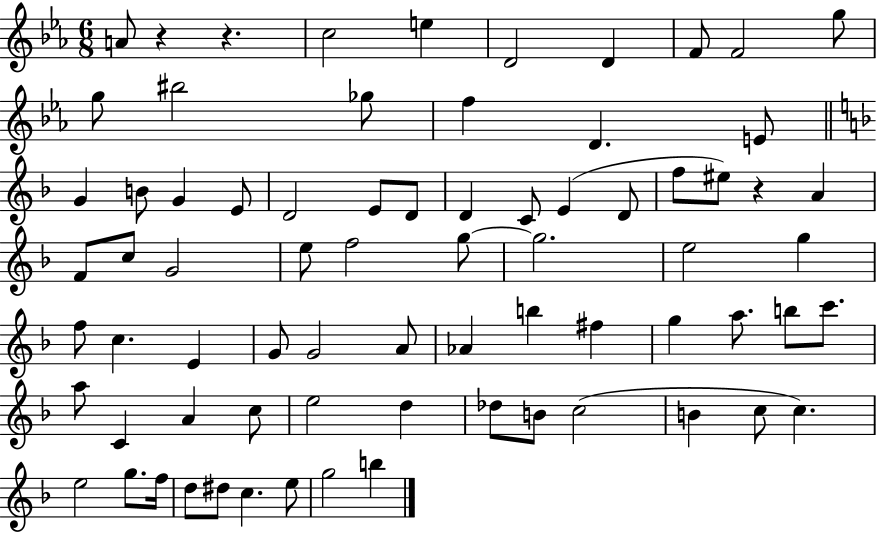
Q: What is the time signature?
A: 6/8